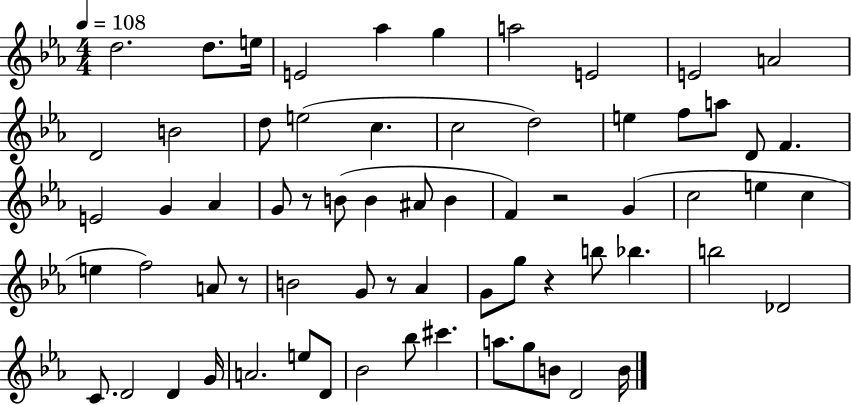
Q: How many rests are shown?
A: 5